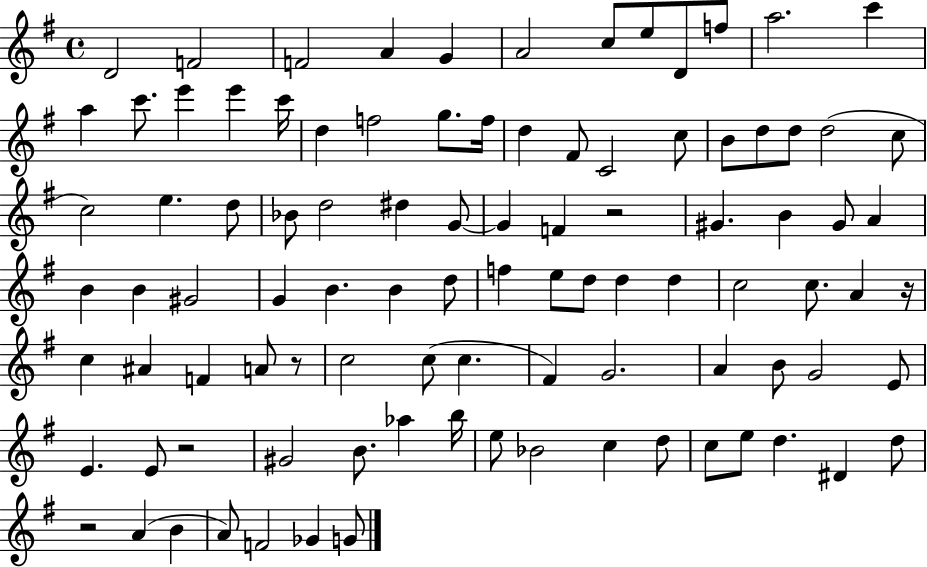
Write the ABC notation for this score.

X:1
T:
M:C
L:1/8
K:G
D4 =F4 | =F4 A2 G2 | A4 c e D =f | a6 c'2 |
a2 c'3/2 e'2 e'2 c'/2 | d2 =f4 g3/2 =f/2 | d2 F C4 c | B d d (d4 c |
c4) e3 d | _B d4 ^d2 G- | G2 =F2 z4 | ^G3 B2 ^G A2 |
B2 B2 ^G4 | G2 B3 B2 d | =f2 e d d2 d2 | c4 c3/2 A2 z/2 |
c2 ^A2 =F2 =A z | c4 (c c3 | F2) G6 | A2 B G4 E |
E3 E z4 | ^G4 B3/2 _a2 b/2 | e _B4 c2 d | c e d3 ^D2 =d |
z4 (A2 B2 | A) =F4 _G2 =G |]